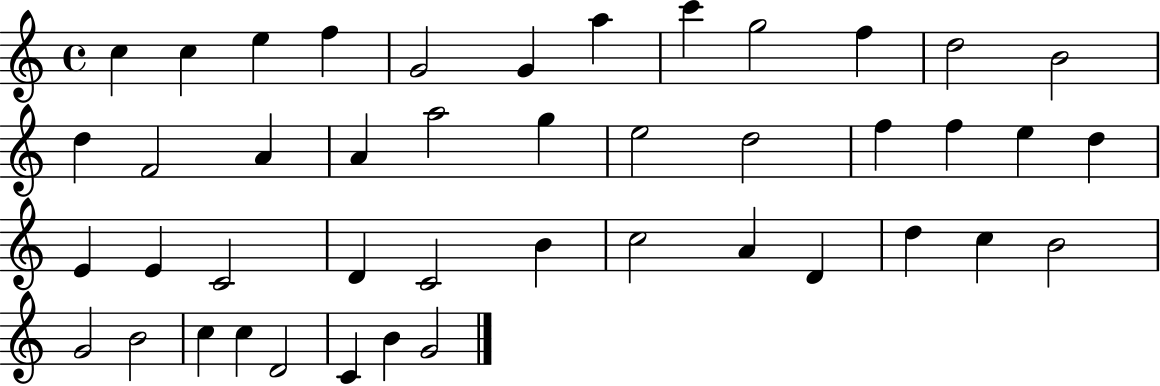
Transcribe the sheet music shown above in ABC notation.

X:1
T:
M:C
L:1/8
K:C
c2 c2 e2 f2 | G4 G2 a2 | c'2 g4 f2 | d4 B4 |
d2 F4 A2 | A2 a4 g2 | e4 d4 | f2 f2 e2 d2 |
E2 E2 C4 | D2 C4 B2 | c4 A2 D2 | d2 c2 B4 |
G4 B4 | c2 c2 D4 | C2 B2 G4 |]